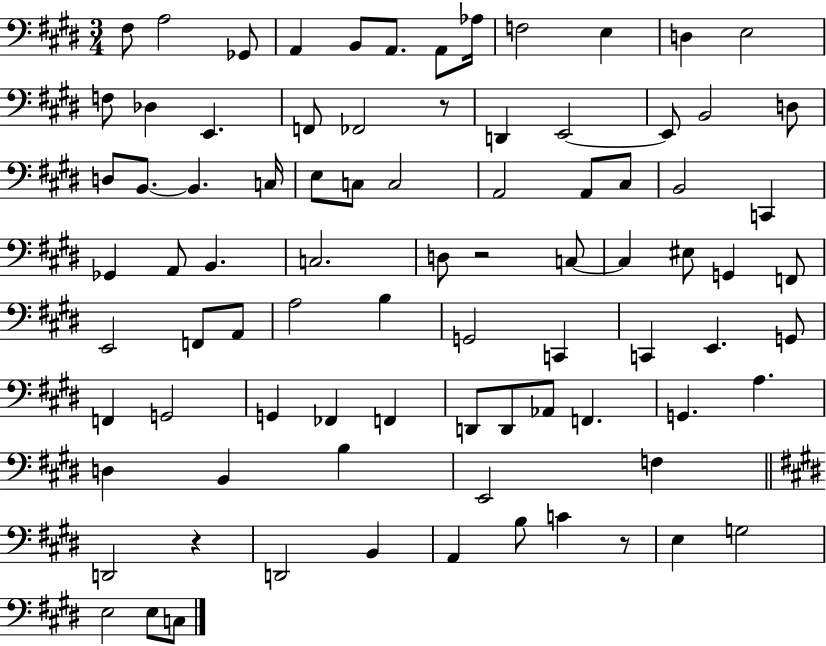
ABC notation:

X:1
T:
M:3/4
L:1/8
K:E clef=bass
F, A,4 _G,, | A,,2 B,, A,,3/2 A,, _A,/2 | =F,4 E,2 | =D,2 E,4 |
=F, _D,2 E,,3 | =F,, _F,,4 z | =D,,2 E,,4- | E,, B,,4 =D, |
=D, B,,3/2- B,,3 =C,/2 | E, =C, =C,4 | A,,4 A,, C, | B,,4 =C,,2 |
_G,,2 A,, B,,3 | =C,6 | =D, z4 =C,- | =C,2 ^E, =G,,2 =F,, |
E,,4 =F,, A,, | A,4 B,2 | =G,,4 =C,,2 | =C,,2 E,,3 =G,, |
=F,,2 =G,,4 | =G,,2 _F,,2 =F,,2 | =D,, =D,, _A,, =F,,3 | =G,,3 A,3 |
=D,2 B,,2 B,2 | E,,4 =F,2 ||
K:E clef=bass
=D,,4 z2 | =D,,4 B,,2 | A,,2 B, =C2 z | E,2 =G,4 |
E,4 E, =C, |]